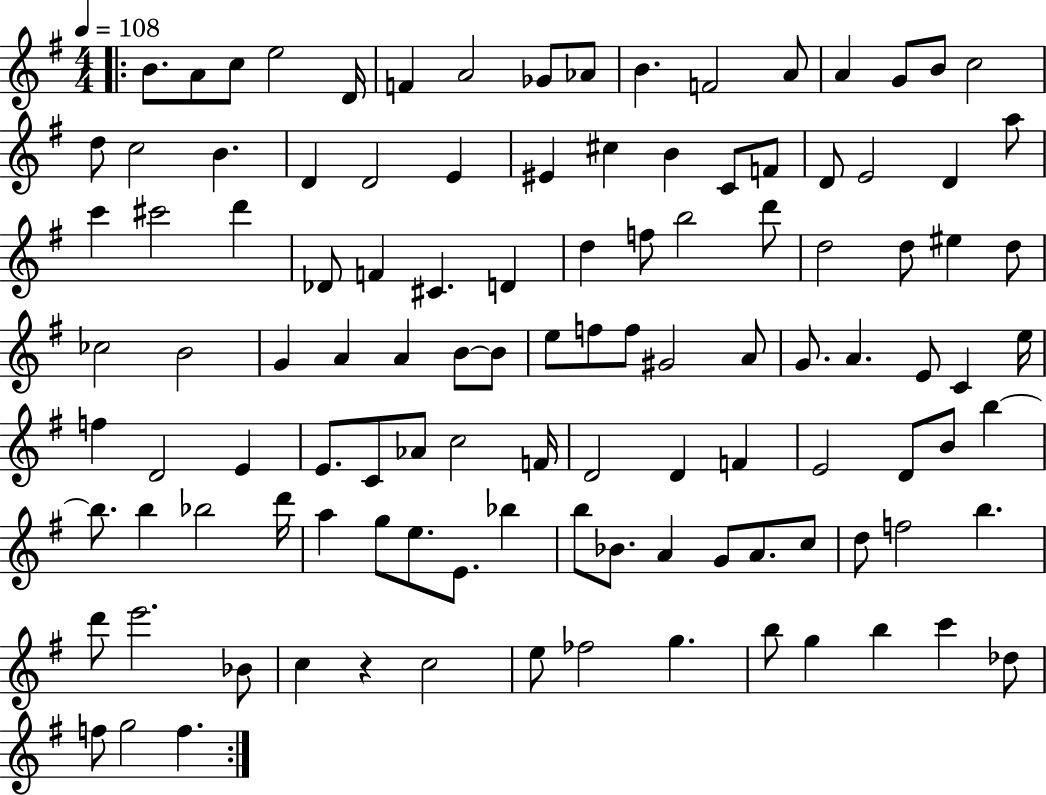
{
  \clef treble
  \numericTimeSignature
  \time 4/4
  \key g \major
  \tempo 4 = 108
  \repeat volta 2 { \bar ".|:" b'8. a'8 c''8 e''2 d'16 | f'4 a'2 ges'8 aes'8 | b'4. f'2 a'8 | a'4 g'8 b'8 c''2 | \break d''8 c''2 b'4. | d'4 d'2 e'4 | eis'4 cis''4 b'4 c'8 f'8 | d'8 e'2 d'4 a''8 | \break c'''4 cis'''2 d'''4 | des'8 f'4 cis'4. d'4 | d''4 f''8 b''2 d'''8 | d''2 d''8 eis''4 d''8 | \break ces''2 b'2 | g'4 a'4 a'4 b'8~ b'8 | e''8 f''8 f''8 gis'2 a'8 | g'8. a'4. e'8 c'4 e''16 | \break f''4 d'2 e'4 | e'8. c'8 aes'8 c''2 f'16 | d'2 d'4 f'4 | e'2 d'8 b'8 b''4~ | \break b''8. b''4 bes''2 d'''16 | a''4 g''8 e''8. e'8. bes''4 | b''8 bes'8. a'4 g'8 a'8. c''8 | d''8 f''2 b''4. | \break d'''8 e'''2. bes'8 | c''4 r4 c''2 | e''8 fes''2 g''4. | b''8 g''4 b''4 c'''4 des''8 | \break f''8 g''2 f''4. | }
}